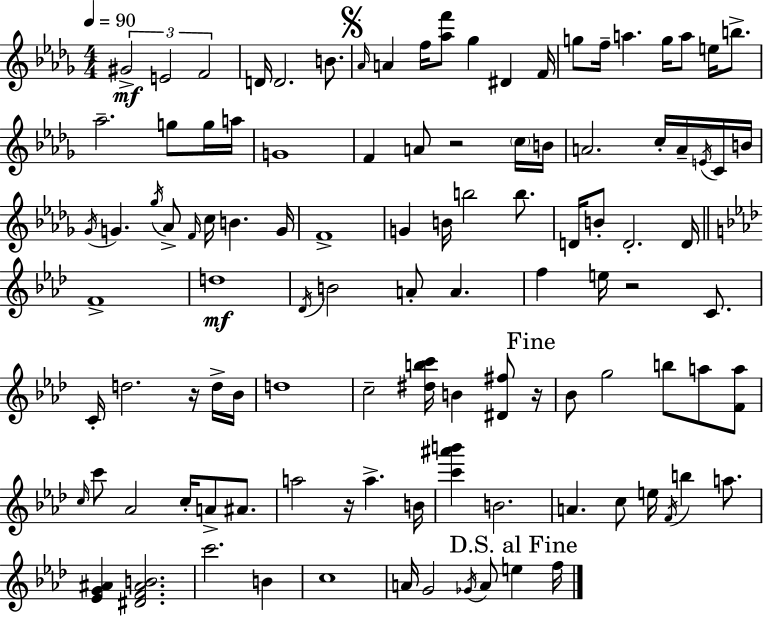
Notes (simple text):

3(G#4/h E4/h F4/h) D4/s D4/h. B4/e. {Ab4/s} A4/q F5/s [Ab5,F6]/e Gb5/q D#4/q F4/s G5/e F5/s A5/q. G5/s A5/e E5/s B5/e. Ab5/h. G5/e G5/s A5/s G4/w F4/q A4/e R/h C5/s B4/s A4/h. C5/s A4/s {E4/s} C4/s B4/s {Gb4/s} G4/q. {Gb5/s} Ab4/e {F4/s} C5/s B4/q. G4/s F4/w G4/q B4/s B5/h B5/e. D4/s B4/e D4/h. D4/s F4/w D5/w {Db4/s} B4/h A4/e A4/q. F5/q E5/s R/h C4/e. C4/s D5/h. R/s D5/s Bb4/s D5/w C5/h [D#5,B5,C6]/s B4/q [D#4,F#5]/e R/s Bb4/e G5/h B5/e A5/e [F4,A5]/e {C5/s} C6/e Ab4/h C5/s A4/e A#4/e. A5/h R/s A5/q. B4/s [C6,A#6,B6]/q B4/h. A4/q. C5/e E5/s {F4/s} B5/q A5/e. [Eb4,G4,A#4]/q [D#4,F4,A#4,B4]/h. C6/h. B4/q C5/w A4/s G4/h {Gb4/s} A4/e E5/q F5/s